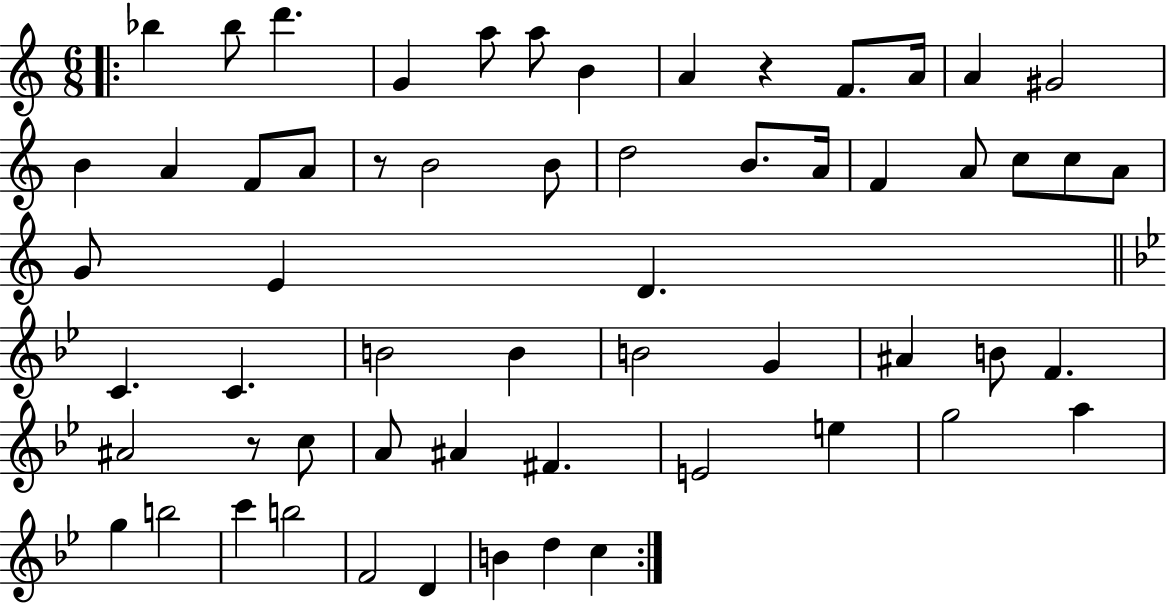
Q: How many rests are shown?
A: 3